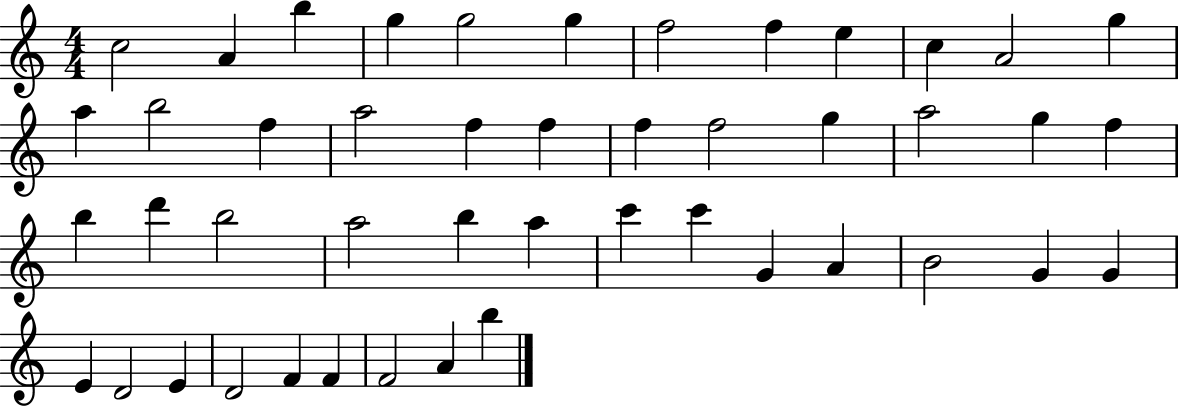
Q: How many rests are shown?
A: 0